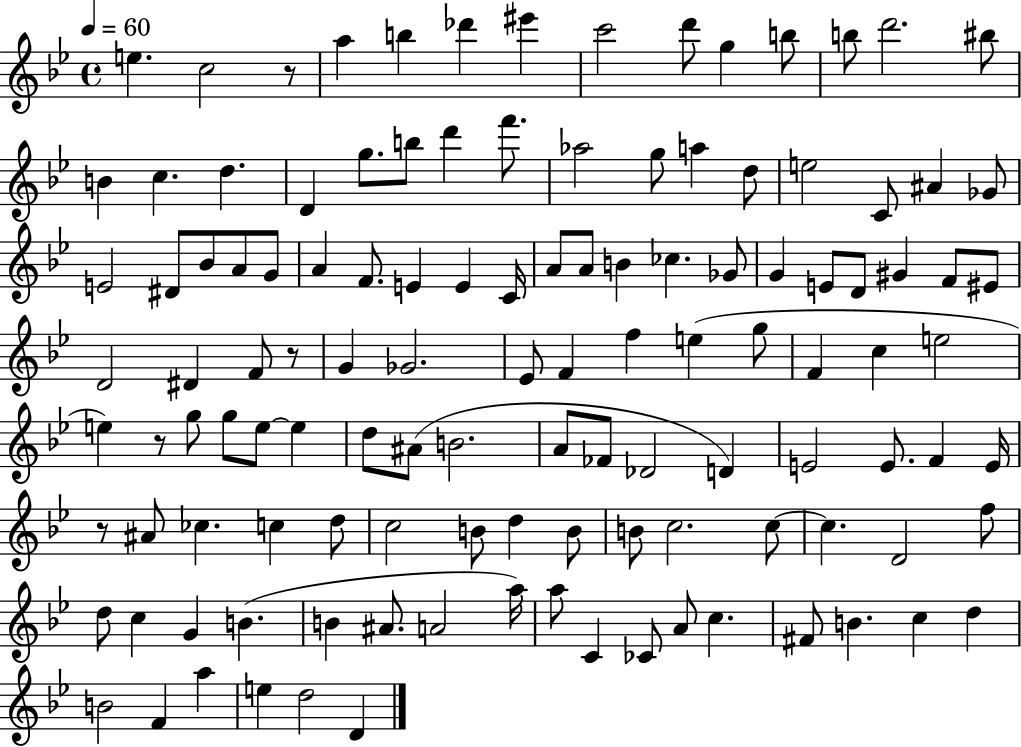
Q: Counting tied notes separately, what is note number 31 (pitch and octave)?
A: D#4